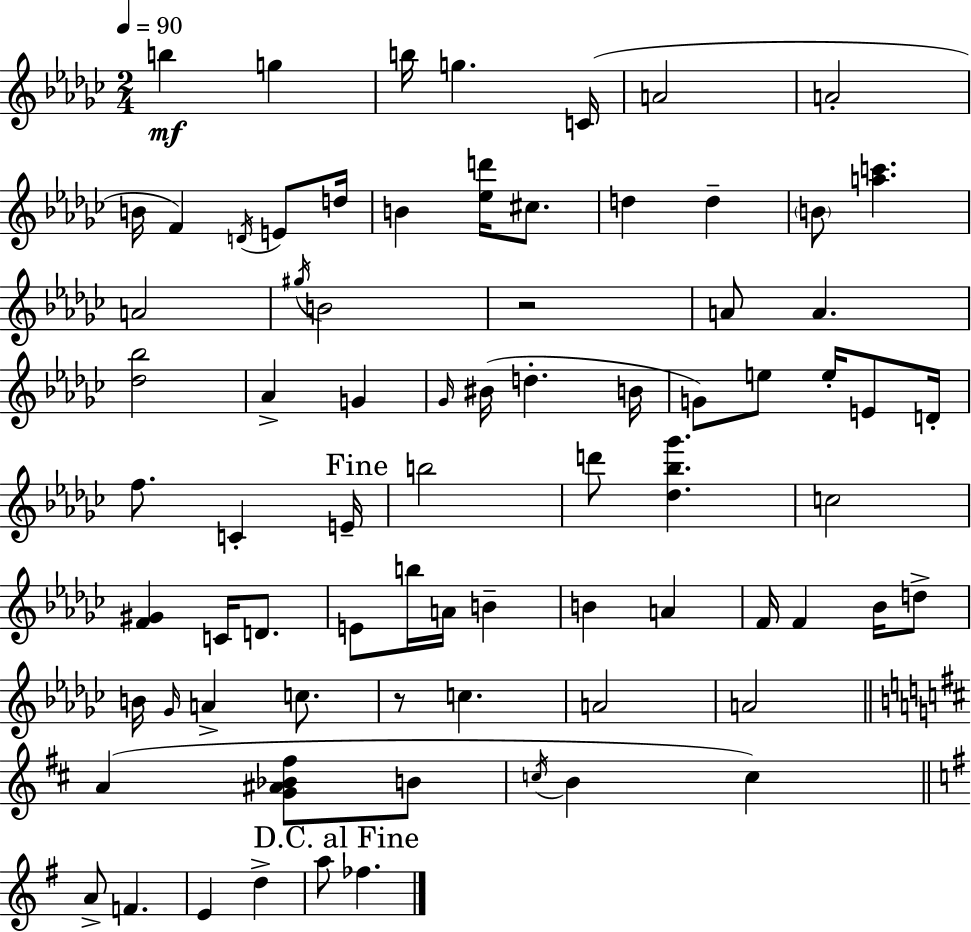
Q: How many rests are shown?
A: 2